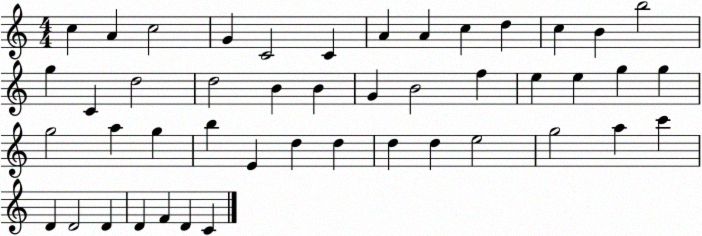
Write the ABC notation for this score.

X:1
T:
M:4/4
L:1/8
K:C
c2 A2 c4 | G2 C4 C2 | A2 A2 c2 d2 | c2 B2 b4 |
g2 C2 d4 | d4 B2 B2 | G2 B4 f2 | e2 e2 g2 g2 |
g4 a2 g2 | b2 E2 d2 d2 | d2 d2 e4 | g4 a2 c'2 |
D2 D4 D2 | D2 F2 D2 C2 |]